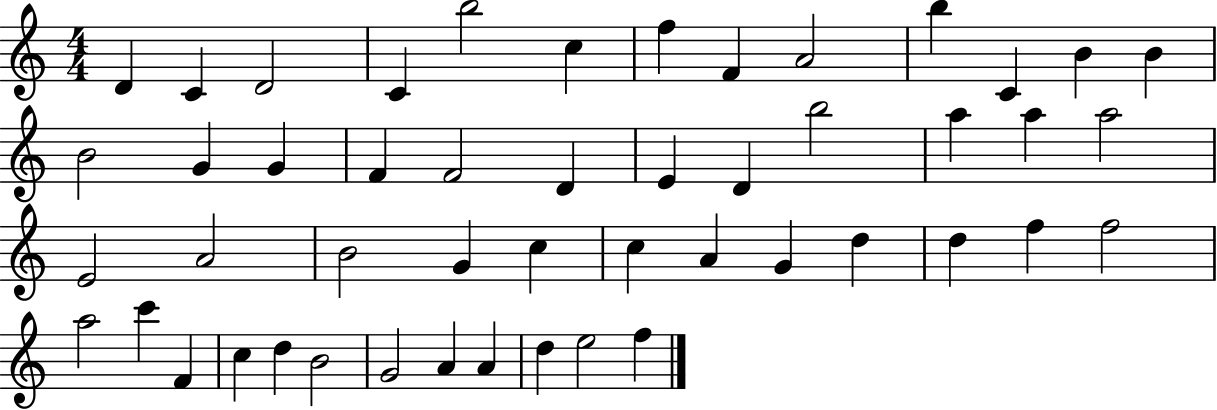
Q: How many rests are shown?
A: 0